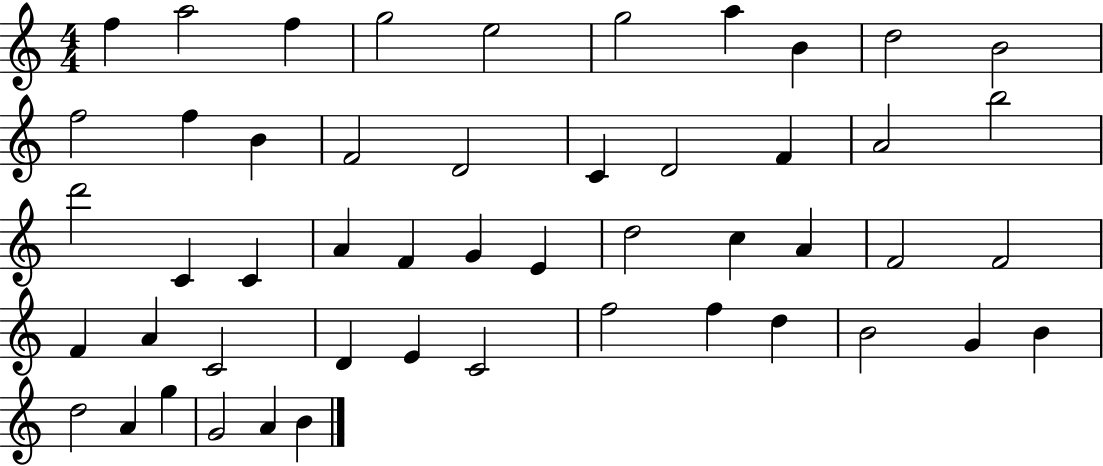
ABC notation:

X:1
T:
M:4/4
L:1/8
K:C
f2 a4 f2 | g4 e4 | g4 a2 B2 | d4 B4 |
f4 f2 B2 | F4 D4 | C2 D4 F2 | A4 b4 |
d'4 C2 C2 | A2 F2 G2 E2 | d4 c2 A2 | F4 F4 |
F2 A2 C4 | D2 E2 C4 | f4 f2 d2 | B4 G2 B2 |
d4 A2 g2 | G4 A2 B2 |]